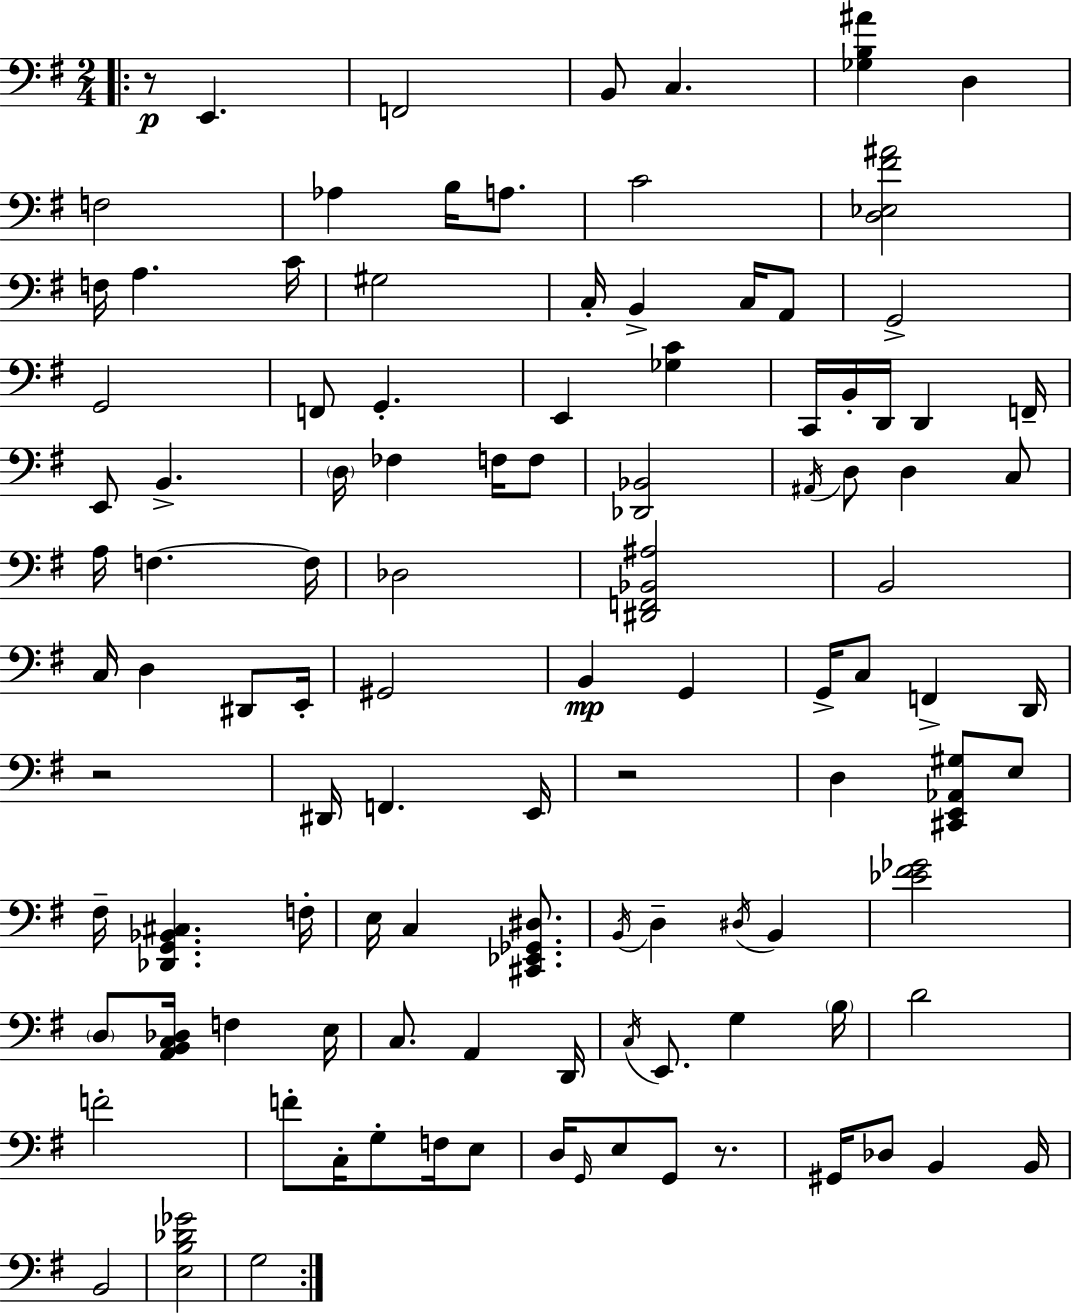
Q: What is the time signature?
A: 2/4